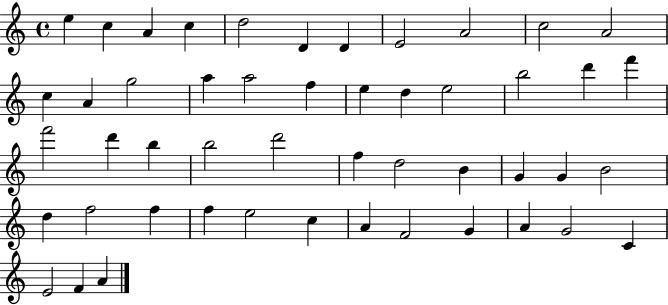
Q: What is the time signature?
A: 4/4